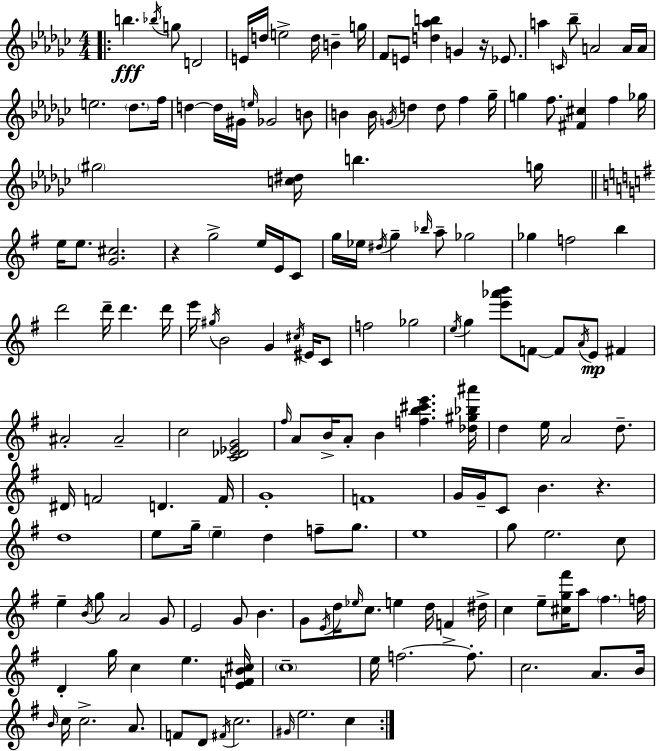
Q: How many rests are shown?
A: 3